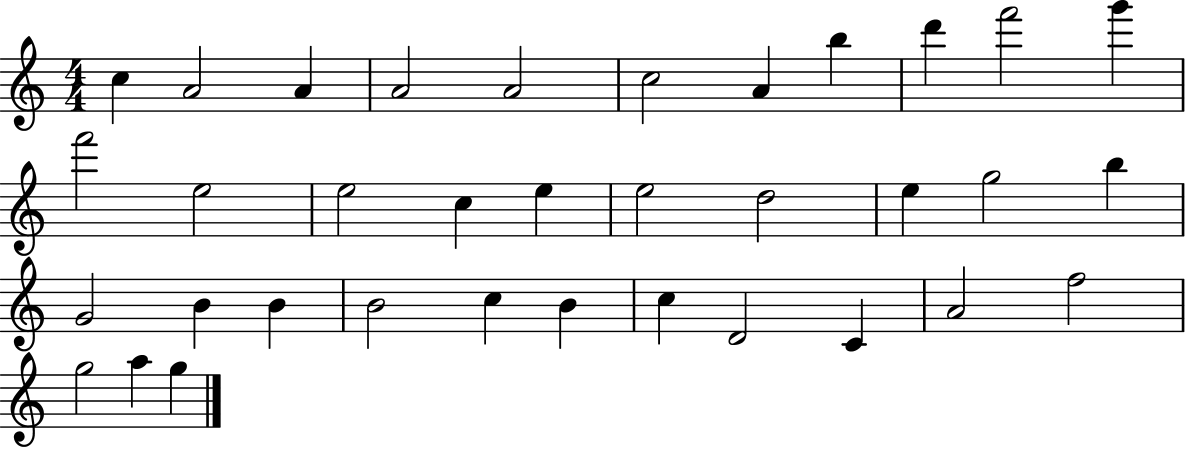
{
  \clef treble
  \numericTimeSignature
  \time 4/4
  \key c \major
  c''4 a'2 a'4 | a'2 a'2 | c''2 a'4 b''4 | d'''4 f'''2 g'''4 | \break f'''2 e''2 | e''2 c''4 e''4 | e''2 d''2 | e''4 g''2 b''4 | \break g'2 b'4 b'4 | b'2 c''4 b'4 | c''4 d'2 c'4 | a'2 f''2 | \break g''2 a''4 g''4 | \bar "|."
}